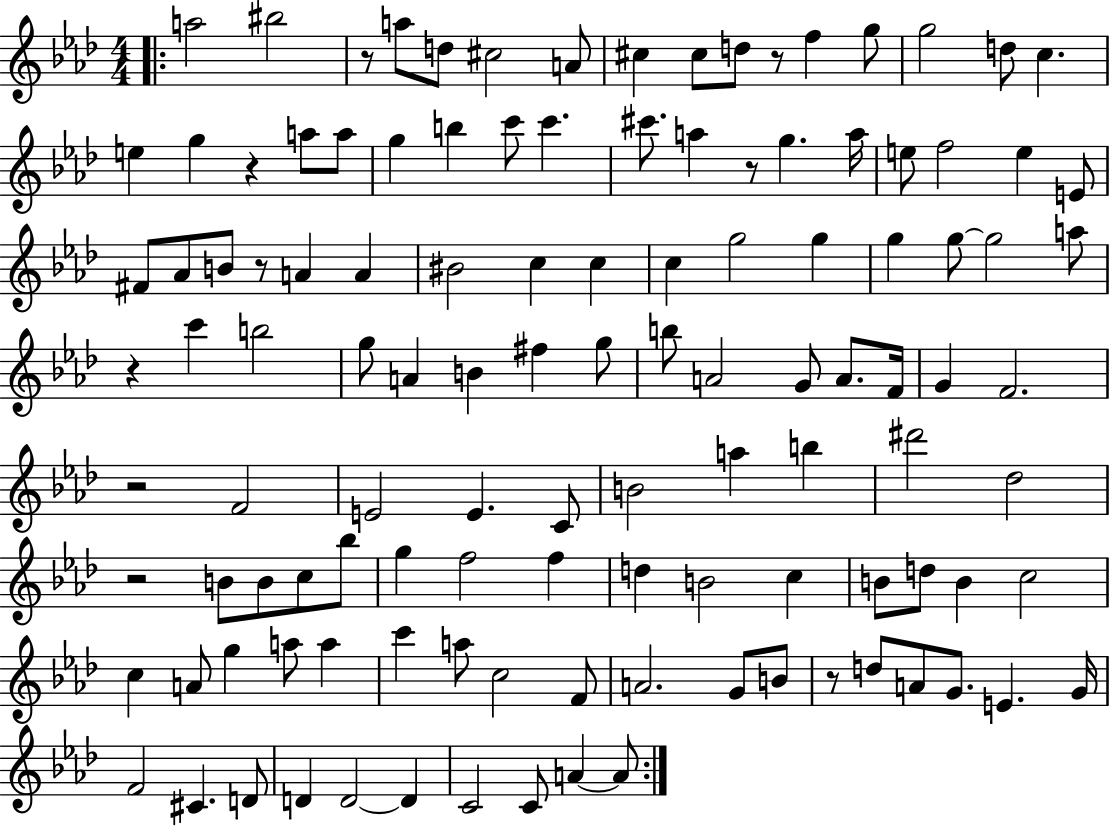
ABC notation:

X:1
T:
M:4/4
L:1/8
K:Ab
|: =a4 ^b4 | z =a =d ^c4 =A | ^c2 ^c =d z f2 g | g4 =d c3 |
=e2 g2 z2 =a =a | g2 =b2 c' c'3 | ^c'3/2 =a2 z g3 =a/2 | =e f4 =e2 =E |
^F A =B z =A2 =A2 | ^B4 c2 c2 | c2 g4 g2 | g2 g- g4 =a |
z2 c'2 =b4 | g =A2 =B2 ^f2 g | =b =A4 G =A3/2 F/2 | G2 F6 |
z4 F4 | =E4 =E3 C | =B4 =a2 =b2 | ^d'4 _d4 |
z4 =B =B c _b | g2 f4 f2 | =d2 =B4 c2 | =B =d =B2 c4 |
c2 =A g2 =a =a2 | c'2 =a c4 F | =A6 G =B | z =d =A G3/2 =E3 G/2 |
F4 ^C3 =D | =D2 =D4- =D2 | C4 C =A2- =A :|